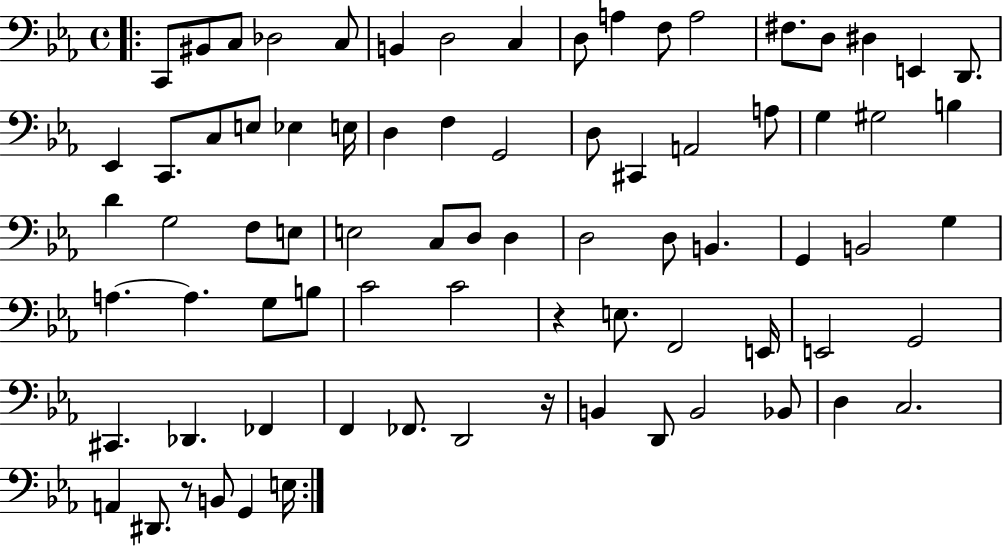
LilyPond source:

{
  \clef bass
  \time 4/4
  \defaultTimeSignature
  \key ees \major
  \repeat volta 2 { \bar ".|:" c,8 bis,8 c8 des2 c8 | b,4 d2 c4 | d8 a4 f8 a2 | fis8. d8 dis4 e,4 d,8. | \break ees,4 c,8. c8 e8 ees4 e16 | d4 f4 g,2 | d8 cis,4 a,2 a8 | g4 gis2 b4 | \break d'4 g2 f8 e8 | e2 c8 d8 d4 | d2 d8 b,4. | g,4 b,2 g4 | \break a4.~ a4. g8 b8 | c'2 c'2 | r4 e8. f,2 e,16 | e,2 g,2 | \break cis,4. des,4. fes,4 | f,4 fes,8. d,2 r16 | b,4 d,8 b,2 bes,8 | d4 c2. | \break a,4 dis,8. r8 b,8 g,4 e16 | }
}